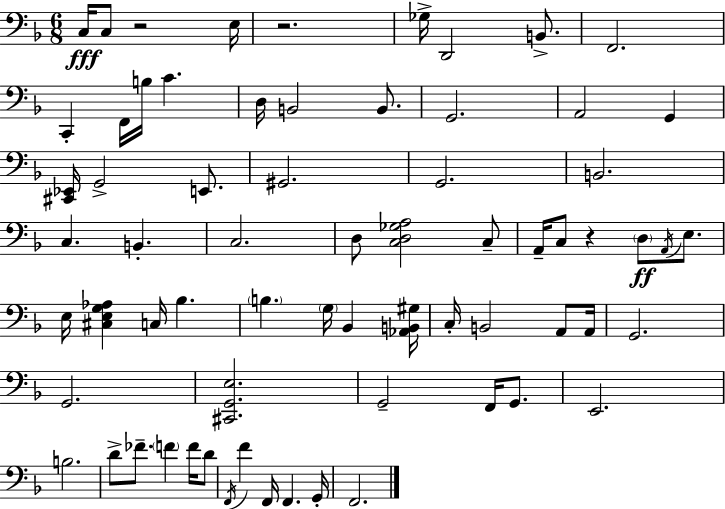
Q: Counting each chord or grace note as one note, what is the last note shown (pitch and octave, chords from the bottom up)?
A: F2